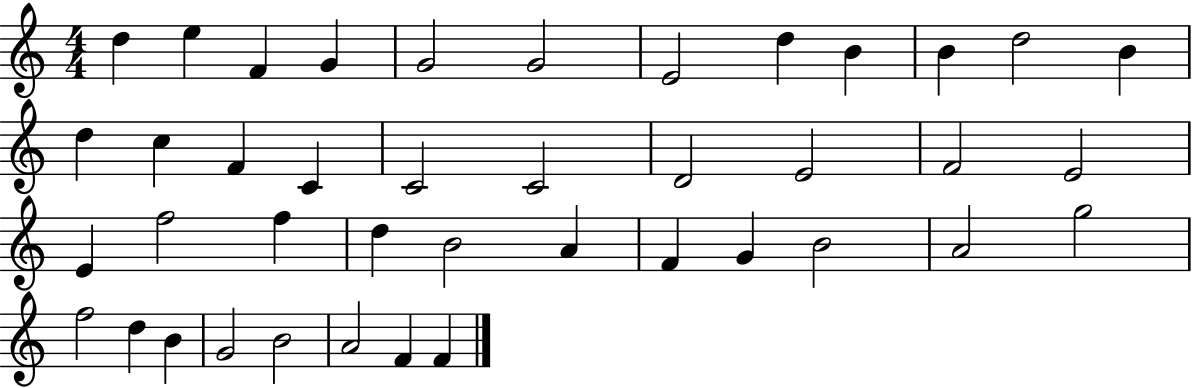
{
  \clef treble
  \numericTimeSignature
  \time 4/4
  \key c \major
  d''4 e''4 f'4 g'4 | g'2 g'2 | e'2 d''4 b'4 | b'4 d''2 b'4 | \break d''4 c''4 f'4 c'4 | c'2 c'2 | d'2 e'2 | f'2 e'2 | \break e'4 f''2 f''4 | d''4 b'2 a'4 | f'4 g'4 b'2 | a'2 g''2 | \break f''2 d''4 b'4 | g'2 b'2 | a'2 f'4 f'4 | \bar "|."
}